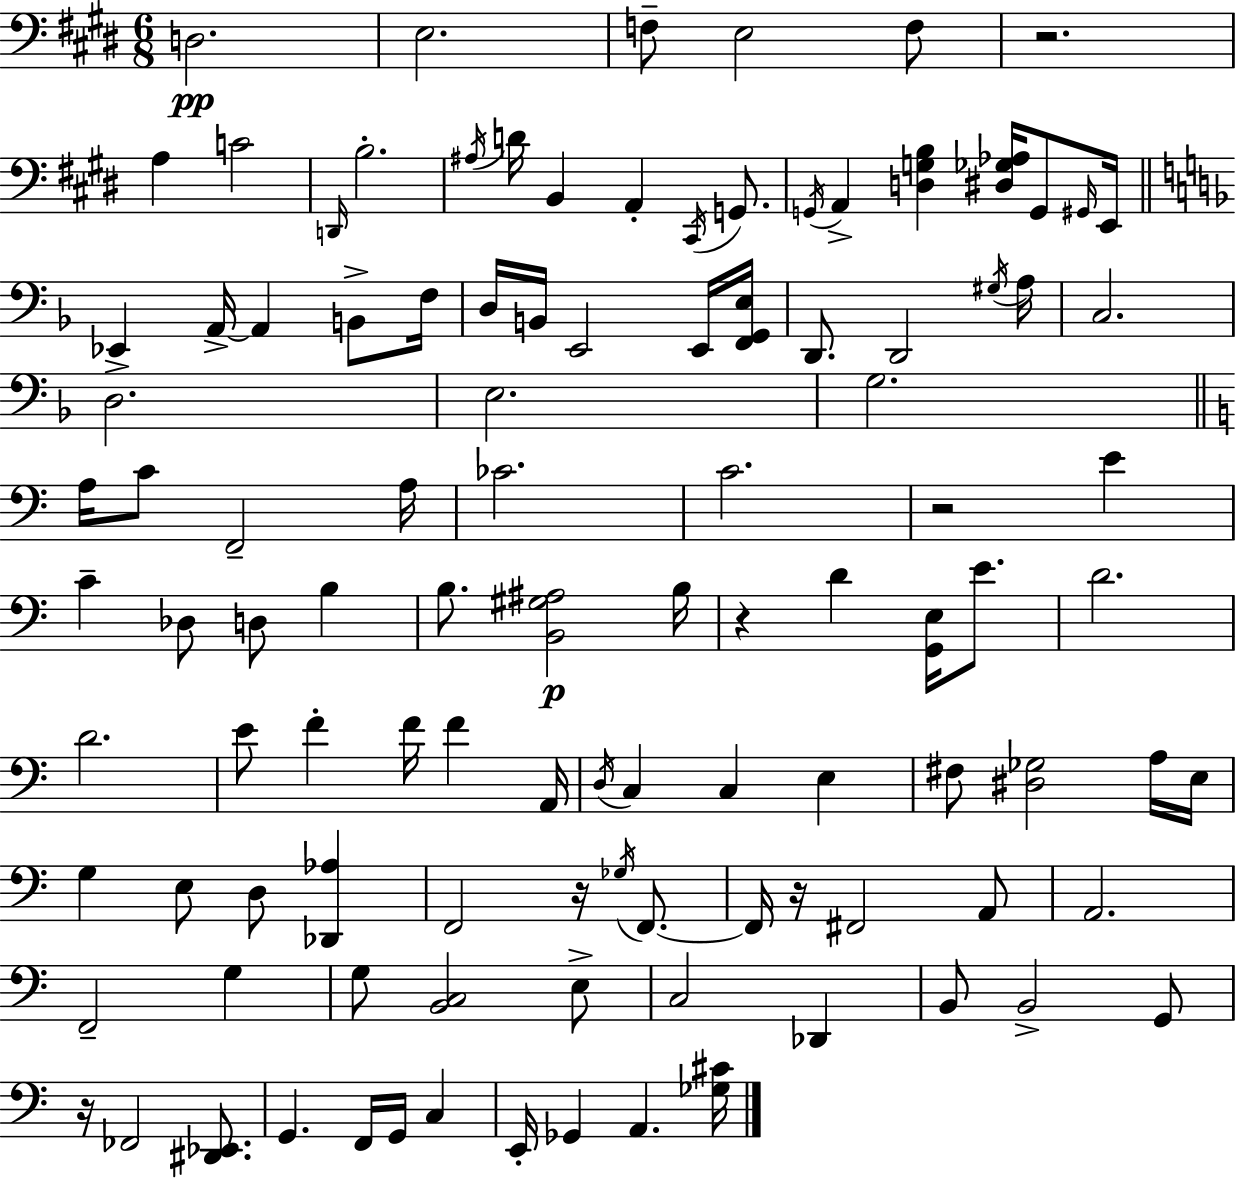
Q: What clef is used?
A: bass